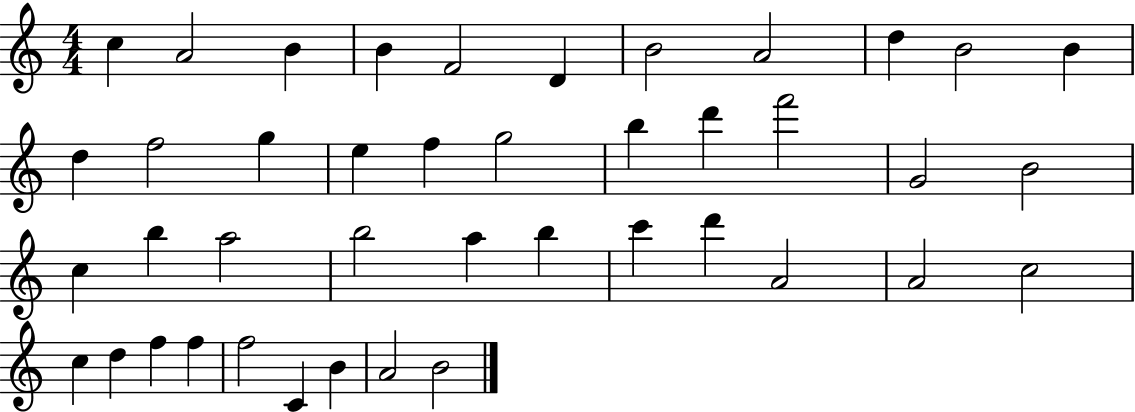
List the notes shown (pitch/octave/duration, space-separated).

C5/q A4/h B4/q B4/q F4/h D4/q B4/h A4/h D5/q B4/h B4/q D5/q F5/h G5/q E5/q F5/q G5/h B5/q D6/q F6/h G4/h B4/h C5/q B5/q A5/h B5/h A5/q B5/q C6/q D6/q A4/h A4/h C5/h C5/q D5/q F5/q F5/q F5/h C4/q B4/q A4/h B4/h